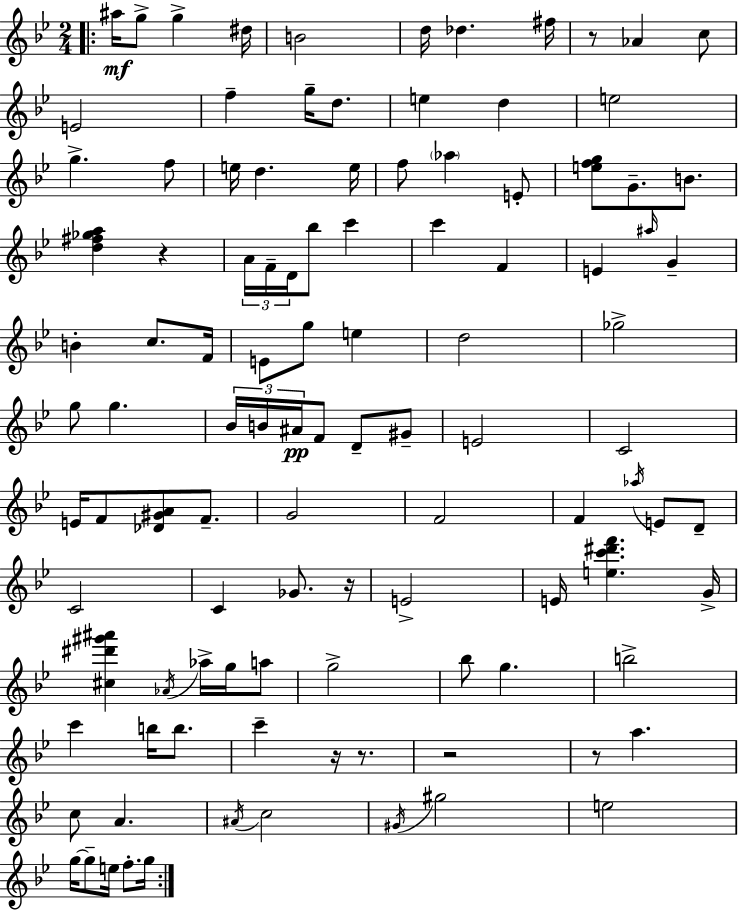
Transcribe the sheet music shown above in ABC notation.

X:1
T:
M:2/4
L:1/8
K:Gm
|: !mf!^a/2 !accent!g !accent!g2 ^d/2 | =B4 | d/2 _d3 ^f/2 | z _A2 c |
=E4 | !tenuto!f2 !tenuto!g/2 d3/2 | =e2 d2 | =e4 |
!accent!g3 f | =e/2 d3 =e/2 | f _a2 .=E | [=efg] !tenuto!G3/2 =B3/2 |
[d^f_ga]2 z2 | (3A/2 !tenuto!F/2 D/2 b c'2 | c'2 F2 | =E2 {^a/2} !tenuto!G2 |
.=B2 c3/2 F/2 | =E g =e2 | d4 | !accent!_g4 |
g g3 | (3B/2 =B/2 !pp!^A/2 F !tenuto!D !tenuto!^G | =E4 | C4 |
=E/2 F [_D^GA] !tenuto!F3/2 | G4 | F4 | F2 {/_a/2} =E !tenuto!D |
C4 | C2 _G3/2 z/2 | !accent!=E4 | =E/2 [=ec'^d'f']3 !accent!G/2 |
[^c^d'^g'^a']2 {/_A/2} !accent!_a/2 =g/2 =a | !accent!g4 | b g3 | !accent!=b4 |
c'2 =b/2 =b3/2 | !tenuto!c'2 z/2 z3/2 | z4 | z a3 |
c A3 | {/^A/2} c4 | {/^G/2} ^g4 | =e4 |
g/2- !tenuto!g =e/2 .f3/2 g/2 :|